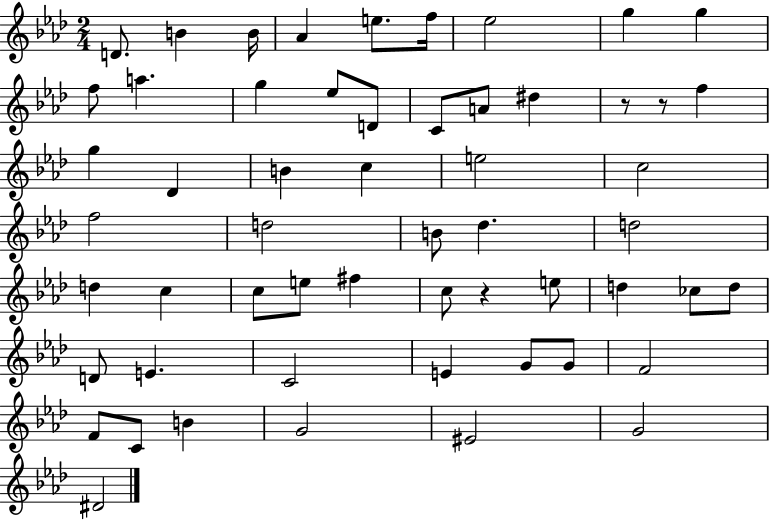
X:1
T:
M:2/4
L:1/8
K:Ab
=D3/2 =B2 =B/2 | A2 =e3/2 f/2 | e4 | g2 g2 |
f =a3 | g2 e =D | C =A ^d2 | z z f2 |
g2 D2 | =B2 c2 | =e4 | c4 |
f4 | =d4 | =B d3 | =d4 |
=d2 c2 | c =e ^f2 | c z2 =e | =d2 _c =d |
=D =E3 | C4 | =E2 G G | F4 |
F C =B2 | G4 | ^E4 | G4 |
^D4 |]